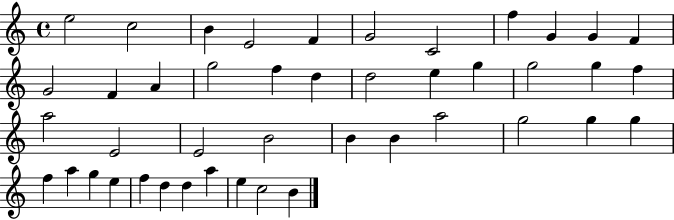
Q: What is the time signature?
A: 4/4